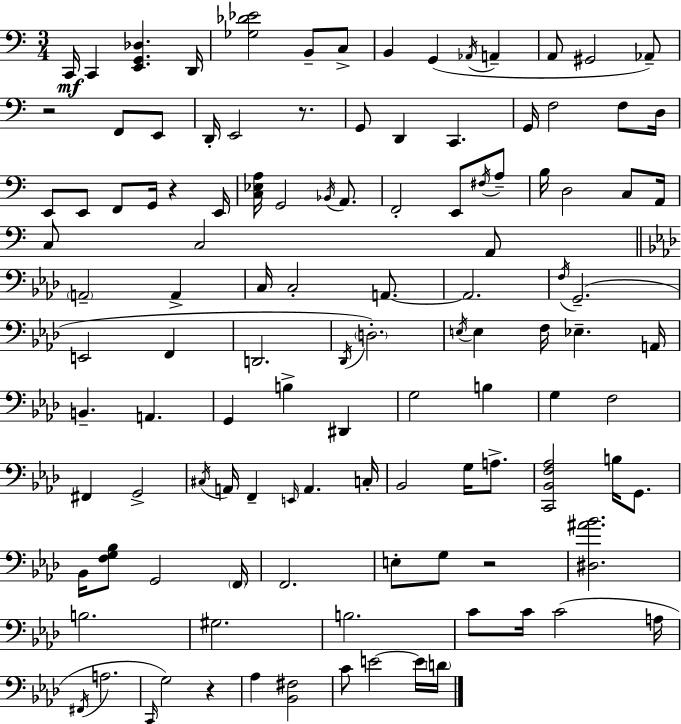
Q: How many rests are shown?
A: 5